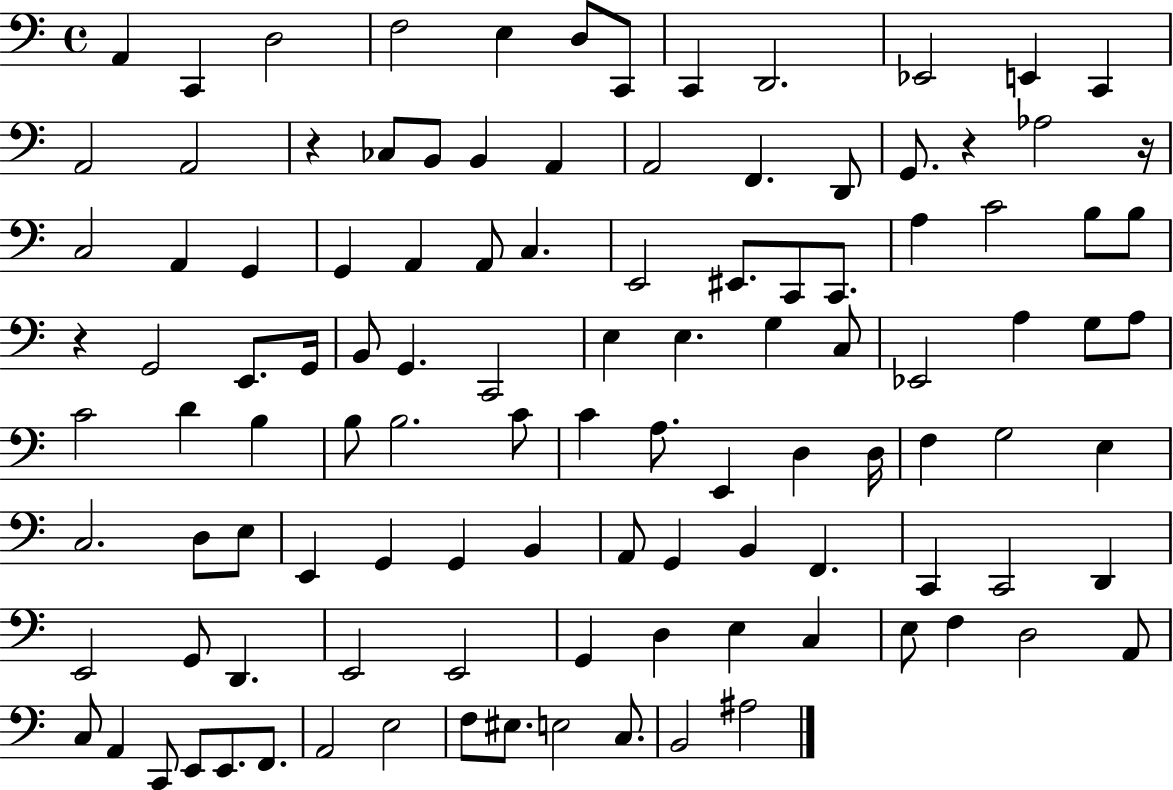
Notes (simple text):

A2/q C2/q D3/h F3/h E3/q D3/e C2/e C2/q D2/h. Eb2/h E2/q C2/q A2/h A2/h R/q Cb3/e B2/e B2/q A2/q A2/h F2/q. D2/e G2/e. R/q Ab3/h R/s C3/h A2/q G2/q G2/q A2/q A2/e C3/q. E2/h E#2/e. C2/e C2/e. A3/q C4/h B3/e B3/e R/q G2/h E2/e. G2/s B2/e G2/q. C2/h E3/q E3/q. G3/q C3/e Eb2/h A3/q G3/e A3/e C4/h D4/q B3/q B3/e B3/h. C4/e C4/q A3/e. E2/q D3/q D3/s F3/q G3/h E3/q C3/h. D3/e E3/e E2/q G2/q G2/q B2/q A2/e G2/q B2/q F2/q. C2/q C2/h D2/q E2/h G2/e D2/q. E2/h E2/h G2/q D3/q E3/q C3/q E3/e F3/q D3/h A2/e C3/e A2/q C2/e E2/e E2/e. F2/e. A2/h E3/h F3/e E#3/e. E3/h C3/e. B2/h A#3/h